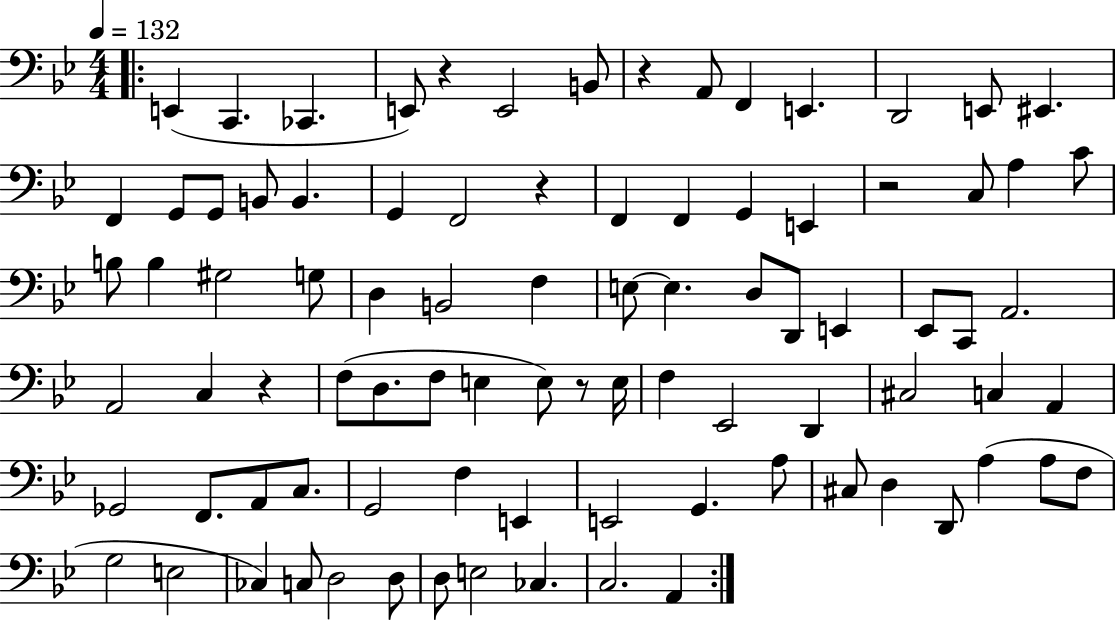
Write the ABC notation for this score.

X:1
T:
M:4/4
L:1/8
Q:1/4=132
K:Bb clef=bass
|: (=E,,2 C,,3 _C,,3 | =E,,) z2 =E,,4 =B,, | z2 A,, F,,2 =E,,3 | D,,4 =E,, ^E,,3 |
F,,2 G,, G,, =B,, =B,,3 | G,,2 F,,4 z2 | F,,2 F,,2 G,,2 =E,,2 | z4 C, A,2 C |
=B, =B,2 ^G,4 =G, | D,2 =B,,4 F,2 | =E,- =E,3 D, D,, =E,,2 | E,, C,, A,,6 |
A,,4 C,2 z2 | (F, D,3/2 F, =E,2 =E,) z =E,/2 | F,2 E,,4 D,,2 | ^C,4 =C,2 A,,2 |
_G,,4 F,,3/2 A,, C,3/2 | G,,4 F,2 =E,,2 | =E,,4 G,,3 A, | ^C, D,2 D,, (A,2 A, F, |
G,4 =E,4 | _C,2) =C, D,4 D, | D, =E,4 _C,3 | C,6 A,,2 :|